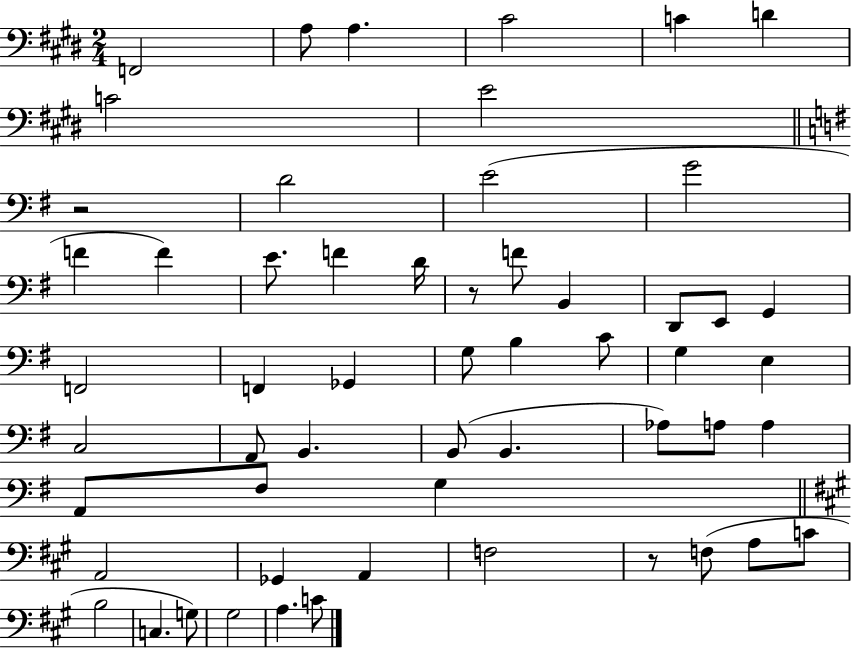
X:1
T:
M:2/4
L:1/8
K:E clef=bass
=F,,4 | A, A,3 | C4 | =C2 =D2 |
=C4 | E4 ||
K:G clef=bass
z4 | D4 | (E4 | G4 |
=F2 =F2) | E3/2 =F2 D/2 | z =F B,,2 | D,, E,, G,,2 |
=F,,4 | =F,,2 _G,,2 | G, B,2 C | G,2 E,2 |
C,4 | A,, B,,3 | (B,, B,,3 | _A,) =A, =A,2 |
A,, F, G,2 ||
K:A clef=bass
A,,4 | _G,,2 A,,2 | =F,4 | z (=F, A, =C |
B,4 | =C,3 =G,) | G,4 | A,3 =C |]